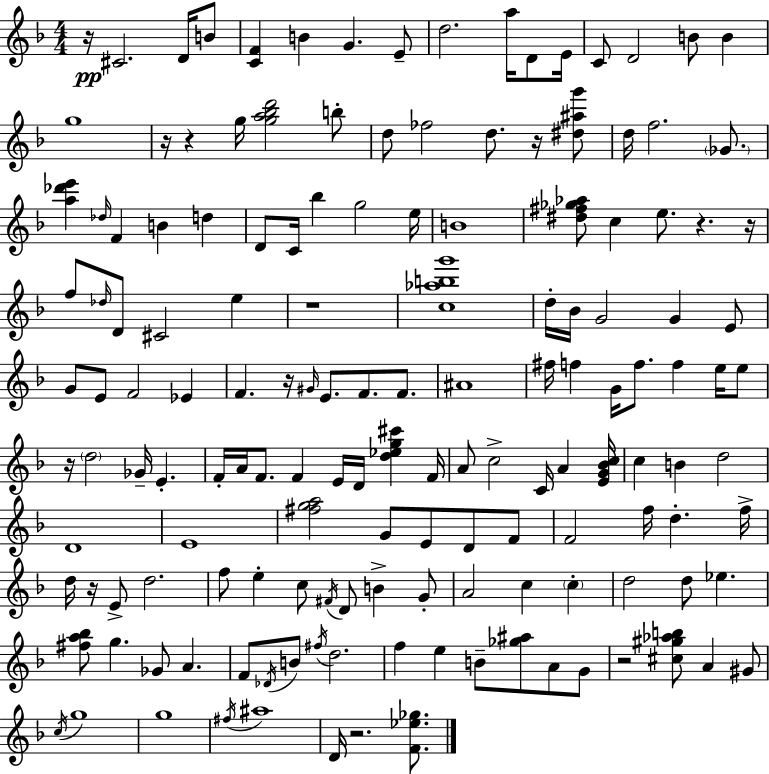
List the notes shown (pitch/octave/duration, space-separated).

R/s C#4/h. D4/s B4/e [C4,F4]/q B4/q G4/q. E4/e D5/h. A5/s D4/e E4/s C4/e D4/h B4/e B4/q G5/w R/s R/q G5/s [G5,A5,Bb5,D6]/h B5/e D5/e Fb5/h D5/e. R/s [D#5,A#5,G6]/e D5/s F5/h. Gb4/e. [A5,Db6,E6]/q {Db5/s} F4/q B4/q D5/q D4/e C4/s Bb5/q G5/h E5/s B4/w [D#5,F#5,Gb5,Ab5]/e C5/q E5/e. R/q. R/s F5/e {Db5/s} D4/e C#4/h E5/q R/w [C5,Ab5,B5,G6]/w D5/s Bb4/s G4/h G4/q E4/e G4/e E4/e F4/h Eb4/q F4/q. R/s {G#4/s} E4/e. F4/e. F4/e. A#4/w F#5/s F5/q G4/s F5/e. F5/q E5/s E5/e R/s D5/h Gb4/s E4/q. F4/s A4/s F4/e. F4/q E4/s D4/s [D5,Eb5,G5,C#6]/q F4/s A4/e C5/h C4/s A4/q [E4,G4,Bb4,C5]/s C5/q B4/q D5/h D4/w E4/w [F#5,G5,A5]/h G4/e E4/e D4/e F4/e F4/h F5/s D5/q. F5/s D5/s R/s E4/e D5/h. F5/e E5/q C5/e {F#4/s} D4/e B4/q G4/e A4/h C5/q C5/q D5/h D5/e Eb5/q. [F#5,A5,Bb5]/e G5/q. Gb4/e A4/q. F4/e {Db4/s} B4/e {F#5/s} D5/h. F5/q E5/q B4/e [Gb5,A#5]/e A4/e G4/e R/h [C#5,G#5,Ab5,B5]/e A4/q G#4/e {C5/s} G5/w G5/w {F#5/s} A#5/w D4/s R/h. [F4,Eb5,Gb5]/e.